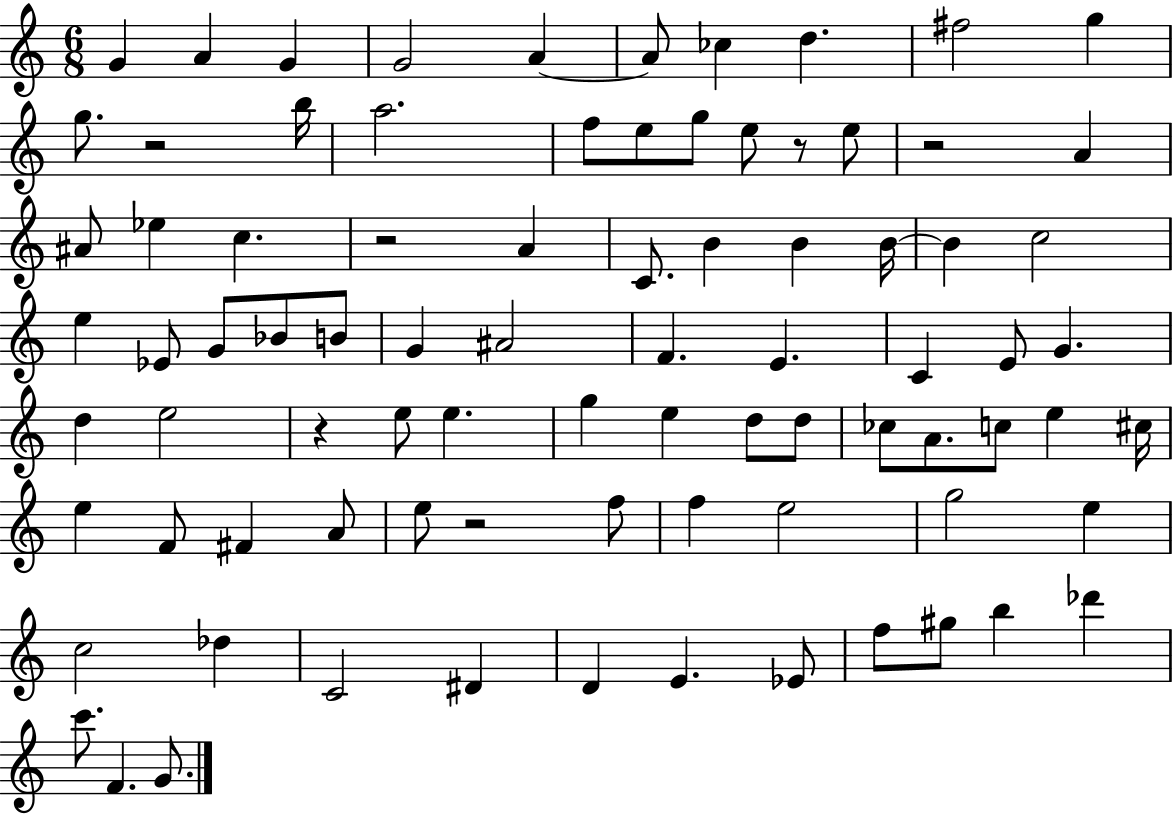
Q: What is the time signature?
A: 6/8